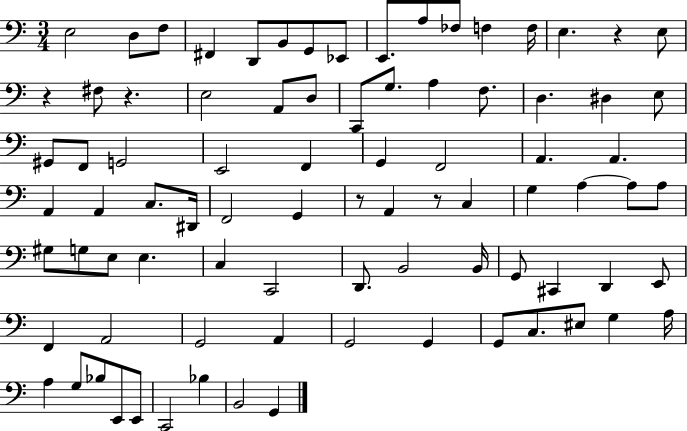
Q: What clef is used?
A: bass